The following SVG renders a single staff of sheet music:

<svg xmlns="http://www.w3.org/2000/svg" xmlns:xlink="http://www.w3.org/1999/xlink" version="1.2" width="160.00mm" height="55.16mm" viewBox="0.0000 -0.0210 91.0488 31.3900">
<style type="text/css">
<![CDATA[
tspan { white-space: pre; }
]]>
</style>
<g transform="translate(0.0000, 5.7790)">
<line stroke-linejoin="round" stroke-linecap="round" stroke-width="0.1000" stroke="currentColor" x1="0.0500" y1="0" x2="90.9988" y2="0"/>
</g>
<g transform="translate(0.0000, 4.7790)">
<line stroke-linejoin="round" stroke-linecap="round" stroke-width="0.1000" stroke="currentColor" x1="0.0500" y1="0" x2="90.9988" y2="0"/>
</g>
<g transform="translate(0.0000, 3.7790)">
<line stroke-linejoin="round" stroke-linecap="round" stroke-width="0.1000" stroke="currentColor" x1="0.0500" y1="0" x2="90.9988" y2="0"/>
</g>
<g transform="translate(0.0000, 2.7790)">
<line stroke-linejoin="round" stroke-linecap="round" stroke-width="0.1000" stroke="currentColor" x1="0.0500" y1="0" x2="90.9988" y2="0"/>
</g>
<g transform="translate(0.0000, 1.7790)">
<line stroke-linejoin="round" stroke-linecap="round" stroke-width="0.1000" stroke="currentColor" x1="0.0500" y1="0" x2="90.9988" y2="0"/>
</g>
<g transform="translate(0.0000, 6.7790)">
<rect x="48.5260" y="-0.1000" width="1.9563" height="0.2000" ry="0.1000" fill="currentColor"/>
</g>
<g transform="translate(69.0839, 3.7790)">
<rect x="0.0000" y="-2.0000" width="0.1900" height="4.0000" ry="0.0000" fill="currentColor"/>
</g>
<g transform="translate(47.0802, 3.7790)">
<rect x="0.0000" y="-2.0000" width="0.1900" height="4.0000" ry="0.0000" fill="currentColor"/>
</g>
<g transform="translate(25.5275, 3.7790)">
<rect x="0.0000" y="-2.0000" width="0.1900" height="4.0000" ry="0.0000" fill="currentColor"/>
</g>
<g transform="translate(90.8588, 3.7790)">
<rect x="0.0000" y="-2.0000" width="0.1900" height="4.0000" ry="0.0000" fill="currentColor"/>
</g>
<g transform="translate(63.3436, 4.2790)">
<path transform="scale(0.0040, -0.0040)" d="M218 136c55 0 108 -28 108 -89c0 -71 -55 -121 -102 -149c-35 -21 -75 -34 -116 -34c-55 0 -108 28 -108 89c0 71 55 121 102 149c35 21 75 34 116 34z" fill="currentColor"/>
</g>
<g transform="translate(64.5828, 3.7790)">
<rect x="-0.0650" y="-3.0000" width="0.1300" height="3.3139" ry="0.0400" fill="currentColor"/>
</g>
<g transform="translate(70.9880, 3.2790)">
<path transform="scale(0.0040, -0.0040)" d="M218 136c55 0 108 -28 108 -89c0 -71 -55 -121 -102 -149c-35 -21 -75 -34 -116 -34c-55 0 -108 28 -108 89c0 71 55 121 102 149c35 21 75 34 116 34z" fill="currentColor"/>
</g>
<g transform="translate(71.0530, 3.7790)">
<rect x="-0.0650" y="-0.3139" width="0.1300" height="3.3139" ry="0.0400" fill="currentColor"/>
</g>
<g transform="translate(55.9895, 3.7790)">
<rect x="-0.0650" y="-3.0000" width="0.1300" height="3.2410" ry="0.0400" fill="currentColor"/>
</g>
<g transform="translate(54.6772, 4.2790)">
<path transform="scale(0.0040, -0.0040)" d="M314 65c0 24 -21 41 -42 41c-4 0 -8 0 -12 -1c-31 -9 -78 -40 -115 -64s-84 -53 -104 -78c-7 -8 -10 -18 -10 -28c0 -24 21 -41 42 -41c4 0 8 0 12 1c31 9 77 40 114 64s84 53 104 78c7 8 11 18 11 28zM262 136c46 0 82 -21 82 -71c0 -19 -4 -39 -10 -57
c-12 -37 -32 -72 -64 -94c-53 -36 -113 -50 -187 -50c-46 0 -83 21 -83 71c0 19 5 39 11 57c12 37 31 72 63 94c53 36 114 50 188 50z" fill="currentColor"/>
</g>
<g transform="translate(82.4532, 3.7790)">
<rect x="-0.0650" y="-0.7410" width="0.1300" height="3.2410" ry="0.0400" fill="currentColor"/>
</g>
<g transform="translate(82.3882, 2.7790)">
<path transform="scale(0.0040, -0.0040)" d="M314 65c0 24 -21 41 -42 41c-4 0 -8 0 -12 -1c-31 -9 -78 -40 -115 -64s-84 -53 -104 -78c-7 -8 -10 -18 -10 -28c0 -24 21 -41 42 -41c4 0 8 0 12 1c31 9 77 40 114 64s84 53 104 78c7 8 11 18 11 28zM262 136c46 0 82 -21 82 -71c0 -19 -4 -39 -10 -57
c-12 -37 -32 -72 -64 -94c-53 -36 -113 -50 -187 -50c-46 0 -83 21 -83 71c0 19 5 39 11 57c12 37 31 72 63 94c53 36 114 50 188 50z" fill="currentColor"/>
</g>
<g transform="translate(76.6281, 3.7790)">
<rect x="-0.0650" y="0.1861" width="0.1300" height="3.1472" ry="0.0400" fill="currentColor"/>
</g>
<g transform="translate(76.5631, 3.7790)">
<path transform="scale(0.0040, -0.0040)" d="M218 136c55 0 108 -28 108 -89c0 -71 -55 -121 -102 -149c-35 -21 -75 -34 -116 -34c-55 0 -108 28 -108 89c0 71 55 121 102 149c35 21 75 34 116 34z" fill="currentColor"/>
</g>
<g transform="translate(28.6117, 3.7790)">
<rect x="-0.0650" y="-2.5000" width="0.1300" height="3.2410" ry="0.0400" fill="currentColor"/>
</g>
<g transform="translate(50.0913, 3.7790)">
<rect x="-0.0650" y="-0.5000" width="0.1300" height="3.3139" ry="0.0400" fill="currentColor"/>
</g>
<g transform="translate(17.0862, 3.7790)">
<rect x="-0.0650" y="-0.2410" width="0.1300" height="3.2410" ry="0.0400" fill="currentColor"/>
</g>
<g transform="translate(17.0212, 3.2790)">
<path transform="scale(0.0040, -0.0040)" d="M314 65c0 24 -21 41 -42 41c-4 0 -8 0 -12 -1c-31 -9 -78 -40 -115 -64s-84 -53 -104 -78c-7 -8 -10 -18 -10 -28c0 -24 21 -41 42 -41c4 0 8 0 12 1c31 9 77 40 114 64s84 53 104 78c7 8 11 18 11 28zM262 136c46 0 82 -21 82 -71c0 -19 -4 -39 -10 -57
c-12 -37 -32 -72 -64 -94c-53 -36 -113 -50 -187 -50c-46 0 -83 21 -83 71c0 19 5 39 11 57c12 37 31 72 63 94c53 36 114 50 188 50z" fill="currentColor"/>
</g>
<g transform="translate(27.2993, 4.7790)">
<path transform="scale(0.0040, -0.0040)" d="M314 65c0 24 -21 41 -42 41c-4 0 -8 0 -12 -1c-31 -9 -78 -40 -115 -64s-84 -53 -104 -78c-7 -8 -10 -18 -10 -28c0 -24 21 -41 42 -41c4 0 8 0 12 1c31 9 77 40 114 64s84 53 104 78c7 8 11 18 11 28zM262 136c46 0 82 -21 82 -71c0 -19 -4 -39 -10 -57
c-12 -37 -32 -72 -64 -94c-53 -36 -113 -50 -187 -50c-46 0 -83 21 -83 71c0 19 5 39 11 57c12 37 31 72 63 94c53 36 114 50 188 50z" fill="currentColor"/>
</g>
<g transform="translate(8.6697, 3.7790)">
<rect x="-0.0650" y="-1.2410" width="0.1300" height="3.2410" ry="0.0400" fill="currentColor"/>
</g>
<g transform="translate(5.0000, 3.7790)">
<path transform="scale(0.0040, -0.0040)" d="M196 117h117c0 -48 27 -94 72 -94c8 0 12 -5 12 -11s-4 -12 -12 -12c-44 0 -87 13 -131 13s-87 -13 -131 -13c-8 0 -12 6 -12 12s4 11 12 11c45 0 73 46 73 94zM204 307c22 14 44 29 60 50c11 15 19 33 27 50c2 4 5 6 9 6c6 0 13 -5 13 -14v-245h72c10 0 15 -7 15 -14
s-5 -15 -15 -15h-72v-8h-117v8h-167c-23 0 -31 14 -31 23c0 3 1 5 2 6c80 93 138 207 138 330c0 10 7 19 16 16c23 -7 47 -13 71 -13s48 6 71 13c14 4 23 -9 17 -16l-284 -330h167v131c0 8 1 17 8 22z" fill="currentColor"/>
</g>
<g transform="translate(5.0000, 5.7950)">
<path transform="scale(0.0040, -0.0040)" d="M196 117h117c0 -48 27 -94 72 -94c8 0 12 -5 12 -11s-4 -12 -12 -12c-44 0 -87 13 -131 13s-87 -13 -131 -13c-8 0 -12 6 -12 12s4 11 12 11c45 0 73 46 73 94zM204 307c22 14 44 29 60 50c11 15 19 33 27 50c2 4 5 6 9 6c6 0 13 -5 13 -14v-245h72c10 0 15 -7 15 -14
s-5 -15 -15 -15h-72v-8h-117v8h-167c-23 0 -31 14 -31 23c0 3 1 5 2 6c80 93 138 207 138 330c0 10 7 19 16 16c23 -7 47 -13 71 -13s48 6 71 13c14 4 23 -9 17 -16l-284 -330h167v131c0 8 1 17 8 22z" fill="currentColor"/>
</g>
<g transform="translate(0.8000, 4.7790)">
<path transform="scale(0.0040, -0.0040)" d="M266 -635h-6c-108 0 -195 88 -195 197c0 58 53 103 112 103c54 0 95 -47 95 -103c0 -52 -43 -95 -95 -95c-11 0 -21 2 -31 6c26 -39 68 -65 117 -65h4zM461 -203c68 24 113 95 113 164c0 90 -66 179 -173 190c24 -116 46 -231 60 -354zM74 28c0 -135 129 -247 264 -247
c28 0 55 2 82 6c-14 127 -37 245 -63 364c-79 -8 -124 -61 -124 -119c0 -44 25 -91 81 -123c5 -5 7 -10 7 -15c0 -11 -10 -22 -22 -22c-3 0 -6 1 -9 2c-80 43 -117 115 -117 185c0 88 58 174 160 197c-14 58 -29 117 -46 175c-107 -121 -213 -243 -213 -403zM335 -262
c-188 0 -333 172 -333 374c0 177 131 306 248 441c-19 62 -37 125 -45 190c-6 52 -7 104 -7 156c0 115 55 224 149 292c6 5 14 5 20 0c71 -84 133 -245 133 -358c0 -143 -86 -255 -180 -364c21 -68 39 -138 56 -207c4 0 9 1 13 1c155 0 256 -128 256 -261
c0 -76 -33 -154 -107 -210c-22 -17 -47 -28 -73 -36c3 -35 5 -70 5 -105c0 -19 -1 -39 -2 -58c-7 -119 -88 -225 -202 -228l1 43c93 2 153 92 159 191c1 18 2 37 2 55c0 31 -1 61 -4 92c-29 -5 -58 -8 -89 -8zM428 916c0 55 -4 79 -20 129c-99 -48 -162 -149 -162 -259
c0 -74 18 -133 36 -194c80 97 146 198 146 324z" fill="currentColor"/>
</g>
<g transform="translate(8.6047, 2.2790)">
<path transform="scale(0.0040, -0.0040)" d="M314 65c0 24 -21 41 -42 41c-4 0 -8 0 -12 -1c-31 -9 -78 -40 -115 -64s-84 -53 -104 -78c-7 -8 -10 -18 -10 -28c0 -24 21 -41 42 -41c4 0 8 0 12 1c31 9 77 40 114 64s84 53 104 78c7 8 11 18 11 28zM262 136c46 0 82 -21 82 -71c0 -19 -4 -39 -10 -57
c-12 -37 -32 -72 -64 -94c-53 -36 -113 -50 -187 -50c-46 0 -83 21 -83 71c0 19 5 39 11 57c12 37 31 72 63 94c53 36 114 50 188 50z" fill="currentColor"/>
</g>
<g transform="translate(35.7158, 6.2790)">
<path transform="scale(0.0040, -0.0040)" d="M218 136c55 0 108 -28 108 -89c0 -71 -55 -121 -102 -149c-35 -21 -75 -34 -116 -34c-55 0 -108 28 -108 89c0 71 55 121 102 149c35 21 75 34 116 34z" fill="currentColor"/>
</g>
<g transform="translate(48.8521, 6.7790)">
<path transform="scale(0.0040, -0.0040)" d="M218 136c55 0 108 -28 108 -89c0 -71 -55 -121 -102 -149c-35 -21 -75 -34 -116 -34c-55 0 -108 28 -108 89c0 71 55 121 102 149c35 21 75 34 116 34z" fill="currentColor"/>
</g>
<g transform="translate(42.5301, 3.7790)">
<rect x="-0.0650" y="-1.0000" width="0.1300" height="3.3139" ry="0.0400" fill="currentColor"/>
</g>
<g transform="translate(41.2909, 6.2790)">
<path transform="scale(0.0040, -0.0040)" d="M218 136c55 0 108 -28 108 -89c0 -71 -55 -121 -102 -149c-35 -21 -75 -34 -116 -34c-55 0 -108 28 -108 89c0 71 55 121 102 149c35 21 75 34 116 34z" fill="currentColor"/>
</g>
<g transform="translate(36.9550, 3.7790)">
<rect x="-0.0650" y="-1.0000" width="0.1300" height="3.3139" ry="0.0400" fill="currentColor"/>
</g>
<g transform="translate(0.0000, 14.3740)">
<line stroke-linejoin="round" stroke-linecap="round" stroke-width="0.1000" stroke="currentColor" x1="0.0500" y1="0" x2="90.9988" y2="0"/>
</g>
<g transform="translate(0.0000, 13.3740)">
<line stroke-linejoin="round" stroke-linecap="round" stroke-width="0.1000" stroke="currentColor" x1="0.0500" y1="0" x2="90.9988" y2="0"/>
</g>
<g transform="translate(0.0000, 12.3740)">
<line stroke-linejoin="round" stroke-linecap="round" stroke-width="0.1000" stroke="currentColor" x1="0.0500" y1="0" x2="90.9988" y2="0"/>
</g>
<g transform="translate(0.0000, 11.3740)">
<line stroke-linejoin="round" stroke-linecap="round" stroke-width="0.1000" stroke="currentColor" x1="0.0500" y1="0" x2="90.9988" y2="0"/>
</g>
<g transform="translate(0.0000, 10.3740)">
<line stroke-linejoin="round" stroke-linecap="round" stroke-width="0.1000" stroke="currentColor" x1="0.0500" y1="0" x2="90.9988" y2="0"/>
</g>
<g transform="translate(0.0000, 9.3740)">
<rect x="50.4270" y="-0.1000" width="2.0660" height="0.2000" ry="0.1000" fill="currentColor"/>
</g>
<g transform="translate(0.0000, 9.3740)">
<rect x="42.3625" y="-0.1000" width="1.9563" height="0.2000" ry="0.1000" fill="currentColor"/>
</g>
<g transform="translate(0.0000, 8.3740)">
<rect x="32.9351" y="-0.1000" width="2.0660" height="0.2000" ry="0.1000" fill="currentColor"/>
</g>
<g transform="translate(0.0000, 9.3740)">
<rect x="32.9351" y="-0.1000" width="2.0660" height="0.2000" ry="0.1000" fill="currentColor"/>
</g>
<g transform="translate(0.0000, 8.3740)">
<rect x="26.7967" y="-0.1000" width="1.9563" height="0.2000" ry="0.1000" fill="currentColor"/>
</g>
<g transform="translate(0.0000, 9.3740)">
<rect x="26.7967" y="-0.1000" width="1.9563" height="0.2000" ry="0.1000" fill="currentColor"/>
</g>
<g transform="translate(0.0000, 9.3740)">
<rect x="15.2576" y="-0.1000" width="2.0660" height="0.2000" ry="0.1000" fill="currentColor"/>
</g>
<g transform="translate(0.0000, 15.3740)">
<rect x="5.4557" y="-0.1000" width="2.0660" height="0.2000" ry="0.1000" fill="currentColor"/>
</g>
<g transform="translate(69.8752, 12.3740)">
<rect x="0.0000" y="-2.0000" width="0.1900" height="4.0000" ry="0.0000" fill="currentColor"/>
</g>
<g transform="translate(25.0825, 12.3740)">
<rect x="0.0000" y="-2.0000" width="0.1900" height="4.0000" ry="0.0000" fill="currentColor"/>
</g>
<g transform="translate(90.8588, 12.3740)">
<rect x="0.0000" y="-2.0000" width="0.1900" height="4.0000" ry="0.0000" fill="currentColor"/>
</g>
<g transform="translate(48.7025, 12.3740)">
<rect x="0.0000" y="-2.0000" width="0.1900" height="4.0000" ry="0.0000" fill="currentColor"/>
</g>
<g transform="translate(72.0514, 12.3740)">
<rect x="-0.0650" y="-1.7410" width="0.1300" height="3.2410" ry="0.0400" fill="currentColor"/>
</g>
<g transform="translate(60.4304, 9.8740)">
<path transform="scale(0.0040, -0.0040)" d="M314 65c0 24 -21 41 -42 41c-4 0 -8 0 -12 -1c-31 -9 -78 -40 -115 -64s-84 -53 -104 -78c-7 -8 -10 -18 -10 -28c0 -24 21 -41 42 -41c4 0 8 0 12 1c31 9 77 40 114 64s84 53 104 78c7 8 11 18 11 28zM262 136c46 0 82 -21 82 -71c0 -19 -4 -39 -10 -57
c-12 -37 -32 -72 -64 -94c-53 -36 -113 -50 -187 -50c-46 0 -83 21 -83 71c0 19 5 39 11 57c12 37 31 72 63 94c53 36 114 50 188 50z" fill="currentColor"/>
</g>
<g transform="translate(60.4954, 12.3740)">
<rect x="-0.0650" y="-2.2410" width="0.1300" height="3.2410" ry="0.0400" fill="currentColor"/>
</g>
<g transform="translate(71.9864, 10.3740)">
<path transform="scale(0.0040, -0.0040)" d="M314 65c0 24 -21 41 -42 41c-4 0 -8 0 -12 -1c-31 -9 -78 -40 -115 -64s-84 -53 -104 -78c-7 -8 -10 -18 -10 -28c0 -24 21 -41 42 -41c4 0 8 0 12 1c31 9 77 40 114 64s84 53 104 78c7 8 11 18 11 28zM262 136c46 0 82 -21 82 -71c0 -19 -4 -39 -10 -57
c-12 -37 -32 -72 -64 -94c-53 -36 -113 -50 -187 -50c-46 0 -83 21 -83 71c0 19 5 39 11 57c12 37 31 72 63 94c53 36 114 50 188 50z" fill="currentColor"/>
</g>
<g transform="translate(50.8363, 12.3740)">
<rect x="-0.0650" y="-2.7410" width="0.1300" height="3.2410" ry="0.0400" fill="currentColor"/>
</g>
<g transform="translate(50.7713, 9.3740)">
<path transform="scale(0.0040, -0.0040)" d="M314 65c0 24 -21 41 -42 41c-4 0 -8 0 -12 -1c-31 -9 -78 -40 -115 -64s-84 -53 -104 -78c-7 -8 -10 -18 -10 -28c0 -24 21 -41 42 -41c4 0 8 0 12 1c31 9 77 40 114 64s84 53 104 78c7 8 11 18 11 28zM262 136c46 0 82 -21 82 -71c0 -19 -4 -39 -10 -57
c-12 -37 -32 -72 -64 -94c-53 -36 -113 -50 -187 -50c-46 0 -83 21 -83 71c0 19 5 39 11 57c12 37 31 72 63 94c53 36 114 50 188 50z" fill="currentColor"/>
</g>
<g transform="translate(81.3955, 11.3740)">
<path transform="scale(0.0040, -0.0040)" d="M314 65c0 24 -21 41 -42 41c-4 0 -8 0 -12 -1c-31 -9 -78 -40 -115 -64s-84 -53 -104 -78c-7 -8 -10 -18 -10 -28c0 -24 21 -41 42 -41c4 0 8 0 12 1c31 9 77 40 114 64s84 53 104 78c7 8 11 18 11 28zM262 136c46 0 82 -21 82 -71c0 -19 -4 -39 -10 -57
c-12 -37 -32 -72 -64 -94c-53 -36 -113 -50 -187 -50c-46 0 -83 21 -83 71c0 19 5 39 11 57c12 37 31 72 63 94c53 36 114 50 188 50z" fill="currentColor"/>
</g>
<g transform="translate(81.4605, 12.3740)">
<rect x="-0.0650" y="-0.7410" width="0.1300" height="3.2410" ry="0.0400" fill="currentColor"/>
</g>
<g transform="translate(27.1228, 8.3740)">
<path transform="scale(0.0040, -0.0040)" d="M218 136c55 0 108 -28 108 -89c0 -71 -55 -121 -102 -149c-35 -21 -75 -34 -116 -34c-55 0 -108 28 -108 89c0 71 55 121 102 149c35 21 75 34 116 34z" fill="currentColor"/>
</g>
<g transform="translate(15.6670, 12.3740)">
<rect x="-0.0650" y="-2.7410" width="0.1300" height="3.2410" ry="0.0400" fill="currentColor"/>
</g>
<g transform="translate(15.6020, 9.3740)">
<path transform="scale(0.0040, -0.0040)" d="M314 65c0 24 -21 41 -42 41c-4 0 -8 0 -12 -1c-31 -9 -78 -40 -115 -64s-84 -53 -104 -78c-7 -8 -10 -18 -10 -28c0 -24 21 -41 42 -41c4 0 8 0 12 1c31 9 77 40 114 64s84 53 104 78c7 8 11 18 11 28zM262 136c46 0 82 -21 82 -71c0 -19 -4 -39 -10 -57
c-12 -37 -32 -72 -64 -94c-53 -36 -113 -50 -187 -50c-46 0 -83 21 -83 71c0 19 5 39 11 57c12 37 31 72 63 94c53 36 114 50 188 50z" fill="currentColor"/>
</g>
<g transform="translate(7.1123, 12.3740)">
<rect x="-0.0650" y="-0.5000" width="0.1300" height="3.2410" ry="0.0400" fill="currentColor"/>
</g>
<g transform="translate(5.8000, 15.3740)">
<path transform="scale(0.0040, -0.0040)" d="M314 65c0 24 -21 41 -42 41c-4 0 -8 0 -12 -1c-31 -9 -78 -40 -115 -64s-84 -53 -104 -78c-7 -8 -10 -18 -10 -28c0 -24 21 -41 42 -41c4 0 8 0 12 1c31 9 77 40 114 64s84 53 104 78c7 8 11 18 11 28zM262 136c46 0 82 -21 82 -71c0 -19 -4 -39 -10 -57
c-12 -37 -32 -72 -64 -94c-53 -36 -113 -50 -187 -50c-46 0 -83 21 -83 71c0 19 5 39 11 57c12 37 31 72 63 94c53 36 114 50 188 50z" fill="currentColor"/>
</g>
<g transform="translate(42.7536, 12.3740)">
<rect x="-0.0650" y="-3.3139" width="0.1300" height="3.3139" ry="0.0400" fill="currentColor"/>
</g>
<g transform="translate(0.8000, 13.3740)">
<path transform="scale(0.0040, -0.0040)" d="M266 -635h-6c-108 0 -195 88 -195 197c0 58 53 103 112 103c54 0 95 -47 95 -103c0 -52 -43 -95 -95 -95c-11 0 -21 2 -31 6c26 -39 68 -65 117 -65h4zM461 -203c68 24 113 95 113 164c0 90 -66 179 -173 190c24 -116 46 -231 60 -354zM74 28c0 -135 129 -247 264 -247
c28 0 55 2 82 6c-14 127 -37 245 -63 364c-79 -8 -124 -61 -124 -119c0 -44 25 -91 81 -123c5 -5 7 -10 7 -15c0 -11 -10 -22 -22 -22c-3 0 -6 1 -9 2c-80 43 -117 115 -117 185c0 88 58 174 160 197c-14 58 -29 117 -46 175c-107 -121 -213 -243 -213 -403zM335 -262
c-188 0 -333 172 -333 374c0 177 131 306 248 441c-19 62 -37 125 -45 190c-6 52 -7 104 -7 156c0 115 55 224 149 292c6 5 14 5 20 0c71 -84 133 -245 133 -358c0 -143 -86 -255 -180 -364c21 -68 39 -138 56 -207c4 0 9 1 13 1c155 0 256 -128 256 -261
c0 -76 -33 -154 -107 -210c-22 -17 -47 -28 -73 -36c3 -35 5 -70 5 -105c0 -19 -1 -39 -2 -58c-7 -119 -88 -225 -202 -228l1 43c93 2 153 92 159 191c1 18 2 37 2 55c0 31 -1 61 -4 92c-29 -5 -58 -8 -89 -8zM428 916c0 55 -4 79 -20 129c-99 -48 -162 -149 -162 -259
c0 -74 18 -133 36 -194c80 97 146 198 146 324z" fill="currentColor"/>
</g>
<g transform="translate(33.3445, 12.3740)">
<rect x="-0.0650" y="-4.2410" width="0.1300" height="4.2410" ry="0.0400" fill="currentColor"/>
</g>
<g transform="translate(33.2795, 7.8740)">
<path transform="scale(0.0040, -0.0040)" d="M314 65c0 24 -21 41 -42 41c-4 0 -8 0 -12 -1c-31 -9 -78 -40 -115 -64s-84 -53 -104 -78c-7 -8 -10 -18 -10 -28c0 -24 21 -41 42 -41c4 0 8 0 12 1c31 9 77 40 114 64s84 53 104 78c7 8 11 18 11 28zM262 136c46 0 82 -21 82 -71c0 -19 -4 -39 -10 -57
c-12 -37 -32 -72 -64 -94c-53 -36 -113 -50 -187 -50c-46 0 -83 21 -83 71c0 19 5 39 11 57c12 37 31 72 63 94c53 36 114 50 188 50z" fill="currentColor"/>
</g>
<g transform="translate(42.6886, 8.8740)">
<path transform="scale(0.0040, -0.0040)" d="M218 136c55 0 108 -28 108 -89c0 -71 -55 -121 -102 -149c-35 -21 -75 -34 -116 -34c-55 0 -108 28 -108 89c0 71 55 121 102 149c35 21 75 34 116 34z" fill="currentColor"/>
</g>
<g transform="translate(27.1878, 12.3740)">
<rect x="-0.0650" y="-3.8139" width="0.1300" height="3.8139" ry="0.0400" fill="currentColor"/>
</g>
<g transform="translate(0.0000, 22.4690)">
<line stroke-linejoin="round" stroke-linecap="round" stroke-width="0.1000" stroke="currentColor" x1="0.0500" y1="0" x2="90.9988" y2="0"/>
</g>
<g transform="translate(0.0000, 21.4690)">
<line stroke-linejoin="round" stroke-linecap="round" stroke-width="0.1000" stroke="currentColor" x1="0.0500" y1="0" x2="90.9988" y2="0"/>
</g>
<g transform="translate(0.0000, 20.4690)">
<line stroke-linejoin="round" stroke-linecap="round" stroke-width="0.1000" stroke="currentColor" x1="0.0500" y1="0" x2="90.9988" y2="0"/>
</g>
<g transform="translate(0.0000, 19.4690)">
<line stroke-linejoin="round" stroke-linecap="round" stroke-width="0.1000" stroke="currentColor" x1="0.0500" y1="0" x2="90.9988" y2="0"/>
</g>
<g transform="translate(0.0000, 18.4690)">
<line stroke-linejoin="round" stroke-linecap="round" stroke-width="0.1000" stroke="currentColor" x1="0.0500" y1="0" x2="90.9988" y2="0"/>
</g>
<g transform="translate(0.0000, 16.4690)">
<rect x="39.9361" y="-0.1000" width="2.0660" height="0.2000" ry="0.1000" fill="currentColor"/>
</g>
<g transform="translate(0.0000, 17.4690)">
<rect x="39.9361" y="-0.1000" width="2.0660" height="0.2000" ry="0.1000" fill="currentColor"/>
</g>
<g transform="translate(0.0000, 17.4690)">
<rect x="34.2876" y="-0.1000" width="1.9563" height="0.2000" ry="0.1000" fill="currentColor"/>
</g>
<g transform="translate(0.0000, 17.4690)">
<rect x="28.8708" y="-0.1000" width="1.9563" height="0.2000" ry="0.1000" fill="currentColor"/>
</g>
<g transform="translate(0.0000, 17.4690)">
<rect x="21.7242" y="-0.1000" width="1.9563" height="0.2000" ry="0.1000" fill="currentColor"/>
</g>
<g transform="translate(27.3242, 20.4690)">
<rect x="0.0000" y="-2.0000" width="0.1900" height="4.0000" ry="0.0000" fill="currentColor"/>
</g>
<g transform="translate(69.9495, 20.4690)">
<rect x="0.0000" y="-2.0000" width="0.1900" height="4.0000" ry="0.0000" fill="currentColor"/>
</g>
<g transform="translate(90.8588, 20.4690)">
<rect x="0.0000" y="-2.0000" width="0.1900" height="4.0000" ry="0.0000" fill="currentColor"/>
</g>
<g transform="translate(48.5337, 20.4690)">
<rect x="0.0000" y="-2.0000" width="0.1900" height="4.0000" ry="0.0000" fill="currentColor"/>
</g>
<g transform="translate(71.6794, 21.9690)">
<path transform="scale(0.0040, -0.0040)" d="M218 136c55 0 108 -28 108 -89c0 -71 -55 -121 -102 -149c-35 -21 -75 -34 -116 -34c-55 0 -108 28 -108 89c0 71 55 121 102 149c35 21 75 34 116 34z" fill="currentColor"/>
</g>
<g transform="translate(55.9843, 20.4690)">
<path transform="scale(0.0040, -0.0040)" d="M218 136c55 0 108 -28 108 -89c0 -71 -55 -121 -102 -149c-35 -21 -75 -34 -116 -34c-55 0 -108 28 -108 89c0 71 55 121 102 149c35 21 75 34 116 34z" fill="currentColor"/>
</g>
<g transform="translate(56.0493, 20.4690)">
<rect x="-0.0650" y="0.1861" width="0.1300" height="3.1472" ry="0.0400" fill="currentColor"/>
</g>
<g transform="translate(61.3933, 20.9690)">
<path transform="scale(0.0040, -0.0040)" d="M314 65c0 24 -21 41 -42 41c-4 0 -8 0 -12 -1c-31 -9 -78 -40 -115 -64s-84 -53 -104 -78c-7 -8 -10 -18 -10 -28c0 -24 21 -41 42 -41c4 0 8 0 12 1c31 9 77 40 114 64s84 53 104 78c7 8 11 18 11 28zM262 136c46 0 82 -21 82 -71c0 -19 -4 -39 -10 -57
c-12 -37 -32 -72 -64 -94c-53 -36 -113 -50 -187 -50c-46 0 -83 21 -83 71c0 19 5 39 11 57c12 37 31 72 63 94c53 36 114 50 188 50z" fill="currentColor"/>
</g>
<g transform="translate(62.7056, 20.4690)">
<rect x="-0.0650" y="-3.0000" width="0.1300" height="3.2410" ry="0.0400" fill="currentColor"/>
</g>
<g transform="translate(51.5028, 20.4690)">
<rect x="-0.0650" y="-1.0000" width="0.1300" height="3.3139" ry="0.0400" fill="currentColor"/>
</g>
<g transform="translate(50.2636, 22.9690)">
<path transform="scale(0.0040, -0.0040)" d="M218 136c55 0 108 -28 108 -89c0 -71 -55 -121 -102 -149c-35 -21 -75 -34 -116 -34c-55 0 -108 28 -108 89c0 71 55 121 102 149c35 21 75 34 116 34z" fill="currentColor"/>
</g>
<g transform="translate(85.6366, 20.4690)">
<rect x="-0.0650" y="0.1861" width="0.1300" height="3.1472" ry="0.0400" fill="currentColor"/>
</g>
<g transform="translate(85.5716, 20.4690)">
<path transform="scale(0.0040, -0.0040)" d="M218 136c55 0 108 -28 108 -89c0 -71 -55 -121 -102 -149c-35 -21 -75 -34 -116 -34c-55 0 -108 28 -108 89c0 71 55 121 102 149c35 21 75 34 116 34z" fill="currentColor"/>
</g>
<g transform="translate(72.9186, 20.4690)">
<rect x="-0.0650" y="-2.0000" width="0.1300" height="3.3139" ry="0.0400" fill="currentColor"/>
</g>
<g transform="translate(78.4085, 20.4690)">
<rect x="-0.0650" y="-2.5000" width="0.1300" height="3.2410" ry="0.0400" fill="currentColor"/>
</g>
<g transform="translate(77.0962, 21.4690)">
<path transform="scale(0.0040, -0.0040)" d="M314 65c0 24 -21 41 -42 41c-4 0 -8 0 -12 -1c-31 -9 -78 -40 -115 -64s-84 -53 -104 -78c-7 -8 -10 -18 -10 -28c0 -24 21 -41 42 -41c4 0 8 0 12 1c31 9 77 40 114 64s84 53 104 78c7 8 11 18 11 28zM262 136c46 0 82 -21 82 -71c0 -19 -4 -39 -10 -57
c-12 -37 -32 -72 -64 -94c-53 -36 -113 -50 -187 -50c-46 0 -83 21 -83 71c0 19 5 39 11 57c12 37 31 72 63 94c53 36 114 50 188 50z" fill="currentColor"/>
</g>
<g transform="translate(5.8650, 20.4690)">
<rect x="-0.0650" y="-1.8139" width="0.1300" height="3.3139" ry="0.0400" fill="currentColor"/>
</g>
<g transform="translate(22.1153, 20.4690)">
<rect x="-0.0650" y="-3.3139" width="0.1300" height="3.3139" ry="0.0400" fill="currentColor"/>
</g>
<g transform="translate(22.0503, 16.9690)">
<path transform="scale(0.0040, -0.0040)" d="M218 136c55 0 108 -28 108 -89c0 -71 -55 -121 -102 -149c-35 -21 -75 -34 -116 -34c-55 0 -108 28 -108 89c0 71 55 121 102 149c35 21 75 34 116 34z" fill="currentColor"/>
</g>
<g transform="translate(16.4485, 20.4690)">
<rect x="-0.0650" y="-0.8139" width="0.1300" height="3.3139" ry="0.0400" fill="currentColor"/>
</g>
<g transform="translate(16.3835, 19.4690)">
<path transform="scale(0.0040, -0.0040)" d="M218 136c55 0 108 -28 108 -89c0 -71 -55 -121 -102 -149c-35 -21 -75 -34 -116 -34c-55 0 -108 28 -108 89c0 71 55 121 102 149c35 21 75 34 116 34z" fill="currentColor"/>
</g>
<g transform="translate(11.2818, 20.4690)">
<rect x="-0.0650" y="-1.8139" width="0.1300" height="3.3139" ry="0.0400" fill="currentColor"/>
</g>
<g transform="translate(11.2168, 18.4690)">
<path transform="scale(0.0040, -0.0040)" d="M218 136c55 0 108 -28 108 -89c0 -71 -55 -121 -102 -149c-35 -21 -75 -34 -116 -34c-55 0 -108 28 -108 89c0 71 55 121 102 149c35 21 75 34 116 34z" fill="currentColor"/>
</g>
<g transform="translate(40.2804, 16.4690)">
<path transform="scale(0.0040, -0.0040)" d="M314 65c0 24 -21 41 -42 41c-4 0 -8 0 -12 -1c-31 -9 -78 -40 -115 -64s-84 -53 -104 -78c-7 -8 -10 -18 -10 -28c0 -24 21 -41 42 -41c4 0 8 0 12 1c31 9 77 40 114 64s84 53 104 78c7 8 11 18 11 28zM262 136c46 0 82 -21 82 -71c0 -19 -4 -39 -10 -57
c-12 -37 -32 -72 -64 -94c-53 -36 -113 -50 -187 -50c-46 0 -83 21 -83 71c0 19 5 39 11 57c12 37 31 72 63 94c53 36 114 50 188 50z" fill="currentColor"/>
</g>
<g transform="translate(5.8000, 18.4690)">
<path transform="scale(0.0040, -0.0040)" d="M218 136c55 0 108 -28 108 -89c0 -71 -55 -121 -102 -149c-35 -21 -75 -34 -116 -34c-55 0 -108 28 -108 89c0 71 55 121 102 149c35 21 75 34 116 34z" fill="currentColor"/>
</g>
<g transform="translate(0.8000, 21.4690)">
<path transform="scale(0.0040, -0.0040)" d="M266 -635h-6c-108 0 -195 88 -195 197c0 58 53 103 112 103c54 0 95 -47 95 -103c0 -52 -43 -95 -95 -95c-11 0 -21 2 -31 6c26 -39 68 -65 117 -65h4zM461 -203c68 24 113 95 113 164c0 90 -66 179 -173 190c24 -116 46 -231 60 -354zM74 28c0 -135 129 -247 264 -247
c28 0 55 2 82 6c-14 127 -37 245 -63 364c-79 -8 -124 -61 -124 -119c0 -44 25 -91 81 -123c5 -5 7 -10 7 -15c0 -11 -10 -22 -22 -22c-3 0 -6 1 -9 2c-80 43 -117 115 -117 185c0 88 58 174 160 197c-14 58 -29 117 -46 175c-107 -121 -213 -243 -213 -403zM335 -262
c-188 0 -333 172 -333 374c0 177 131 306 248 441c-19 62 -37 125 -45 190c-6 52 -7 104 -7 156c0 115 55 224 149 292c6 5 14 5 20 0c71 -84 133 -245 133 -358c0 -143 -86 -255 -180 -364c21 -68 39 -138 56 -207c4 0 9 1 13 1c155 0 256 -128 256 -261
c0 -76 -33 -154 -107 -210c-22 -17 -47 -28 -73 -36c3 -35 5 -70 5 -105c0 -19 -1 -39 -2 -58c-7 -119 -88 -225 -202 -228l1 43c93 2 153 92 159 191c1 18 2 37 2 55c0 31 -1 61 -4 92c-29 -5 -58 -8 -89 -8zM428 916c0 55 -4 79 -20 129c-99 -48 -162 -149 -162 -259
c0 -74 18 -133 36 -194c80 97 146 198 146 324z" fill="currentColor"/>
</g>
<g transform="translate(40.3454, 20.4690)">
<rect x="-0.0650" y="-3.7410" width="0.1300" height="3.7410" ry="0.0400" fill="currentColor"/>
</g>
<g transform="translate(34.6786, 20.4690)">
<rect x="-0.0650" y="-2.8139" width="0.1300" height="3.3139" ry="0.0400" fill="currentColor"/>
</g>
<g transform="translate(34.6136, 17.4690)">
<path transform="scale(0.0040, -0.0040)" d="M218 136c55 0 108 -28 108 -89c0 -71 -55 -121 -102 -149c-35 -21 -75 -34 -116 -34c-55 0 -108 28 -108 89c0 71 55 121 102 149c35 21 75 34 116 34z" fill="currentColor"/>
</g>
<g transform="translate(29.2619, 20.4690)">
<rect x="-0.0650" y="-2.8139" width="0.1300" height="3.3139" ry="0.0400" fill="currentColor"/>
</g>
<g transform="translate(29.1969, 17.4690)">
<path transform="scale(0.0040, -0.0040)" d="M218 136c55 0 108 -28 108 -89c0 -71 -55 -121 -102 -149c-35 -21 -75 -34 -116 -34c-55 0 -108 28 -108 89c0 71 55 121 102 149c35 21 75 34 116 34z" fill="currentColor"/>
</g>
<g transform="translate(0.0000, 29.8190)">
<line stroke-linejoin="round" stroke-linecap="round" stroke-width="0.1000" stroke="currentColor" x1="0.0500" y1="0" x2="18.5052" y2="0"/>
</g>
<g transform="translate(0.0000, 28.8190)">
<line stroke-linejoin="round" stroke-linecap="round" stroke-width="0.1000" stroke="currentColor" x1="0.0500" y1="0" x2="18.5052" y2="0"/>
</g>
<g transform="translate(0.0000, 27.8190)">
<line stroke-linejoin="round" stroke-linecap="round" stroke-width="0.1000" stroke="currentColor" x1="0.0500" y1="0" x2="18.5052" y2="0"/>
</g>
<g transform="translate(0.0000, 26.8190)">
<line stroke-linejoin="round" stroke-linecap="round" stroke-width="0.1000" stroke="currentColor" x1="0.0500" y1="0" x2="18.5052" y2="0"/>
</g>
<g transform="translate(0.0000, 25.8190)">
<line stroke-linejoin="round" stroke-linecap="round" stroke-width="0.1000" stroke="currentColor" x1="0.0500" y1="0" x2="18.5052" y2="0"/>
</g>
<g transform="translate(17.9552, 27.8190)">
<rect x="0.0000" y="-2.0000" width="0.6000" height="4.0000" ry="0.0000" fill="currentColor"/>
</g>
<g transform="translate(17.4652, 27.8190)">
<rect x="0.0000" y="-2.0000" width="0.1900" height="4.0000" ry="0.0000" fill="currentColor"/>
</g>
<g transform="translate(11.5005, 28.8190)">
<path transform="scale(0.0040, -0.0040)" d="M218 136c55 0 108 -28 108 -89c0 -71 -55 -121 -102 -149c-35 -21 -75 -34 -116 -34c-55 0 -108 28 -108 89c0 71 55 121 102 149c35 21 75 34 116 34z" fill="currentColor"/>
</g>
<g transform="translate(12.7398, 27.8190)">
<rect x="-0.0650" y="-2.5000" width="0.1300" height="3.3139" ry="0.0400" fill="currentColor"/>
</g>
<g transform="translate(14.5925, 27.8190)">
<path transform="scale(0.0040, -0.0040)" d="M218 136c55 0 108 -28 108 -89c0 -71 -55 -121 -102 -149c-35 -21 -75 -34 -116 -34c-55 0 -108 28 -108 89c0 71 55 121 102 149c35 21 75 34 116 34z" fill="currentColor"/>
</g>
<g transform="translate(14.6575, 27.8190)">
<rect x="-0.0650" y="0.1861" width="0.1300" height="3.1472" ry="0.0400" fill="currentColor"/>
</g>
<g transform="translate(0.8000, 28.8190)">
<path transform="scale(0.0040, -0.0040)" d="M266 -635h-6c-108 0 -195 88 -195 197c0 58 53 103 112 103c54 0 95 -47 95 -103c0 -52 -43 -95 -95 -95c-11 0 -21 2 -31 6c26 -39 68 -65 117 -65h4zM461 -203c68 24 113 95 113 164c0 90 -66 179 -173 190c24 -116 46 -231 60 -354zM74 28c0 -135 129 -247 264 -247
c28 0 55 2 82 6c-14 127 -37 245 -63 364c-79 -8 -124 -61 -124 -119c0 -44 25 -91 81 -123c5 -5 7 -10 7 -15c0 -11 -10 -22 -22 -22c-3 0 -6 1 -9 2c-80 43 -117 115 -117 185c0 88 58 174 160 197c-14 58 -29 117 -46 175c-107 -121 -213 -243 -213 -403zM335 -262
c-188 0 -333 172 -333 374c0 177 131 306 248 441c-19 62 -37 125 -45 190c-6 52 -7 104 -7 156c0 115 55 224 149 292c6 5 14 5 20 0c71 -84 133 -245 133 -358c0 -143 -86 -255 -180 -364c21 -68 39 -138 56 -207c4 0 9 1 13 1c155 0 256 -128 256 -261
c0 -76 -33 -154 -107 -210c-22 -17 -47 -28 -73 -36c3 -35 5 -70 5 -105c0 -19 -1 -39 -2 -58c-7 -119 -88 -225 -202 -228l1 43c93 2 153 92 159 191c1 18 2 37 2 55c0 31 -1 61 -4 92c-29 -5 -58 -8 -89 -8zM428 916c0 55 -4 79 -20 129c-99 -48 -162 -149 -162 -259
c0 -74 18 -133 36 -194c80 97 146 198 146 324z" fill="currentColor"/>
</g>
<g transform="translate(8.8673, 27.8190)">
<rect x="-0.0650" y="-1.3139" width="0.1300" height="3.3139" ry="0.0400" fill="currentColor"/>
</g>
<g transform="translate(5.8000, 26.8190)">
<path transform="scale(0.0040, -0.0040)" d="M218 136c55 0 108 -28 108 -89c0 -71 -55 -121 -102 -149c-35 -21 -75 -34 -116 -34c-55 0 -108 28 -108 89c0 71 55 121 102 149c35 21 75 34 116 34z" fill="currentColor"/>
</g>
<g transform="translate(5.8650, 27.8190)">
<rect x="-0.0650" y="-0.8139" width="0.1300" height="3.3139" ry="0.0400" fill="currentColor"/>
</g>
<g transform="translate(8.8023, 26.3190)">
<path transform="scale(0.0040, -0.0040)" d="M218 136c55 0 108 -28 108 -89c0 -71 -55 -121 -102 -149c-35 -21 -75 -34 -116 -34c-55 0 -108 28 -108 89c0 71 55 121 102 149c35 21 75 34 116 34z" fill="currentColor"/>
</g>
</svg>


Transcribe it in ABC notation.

X:1
T:
M:4/4
L:1/8
K:C
e4 c4 | G4 D2 D2 | C2 A4 A2 | c2 B2 d4 |
C4 a4 | c'2 d'4 b2 | a4 g4 | f4 d4 |
f2 f2 d2 b2 | a2 a2 c'4 | D2 B2 A4 | F2 G4 B2 |
d2 e2 G2 B2 |]